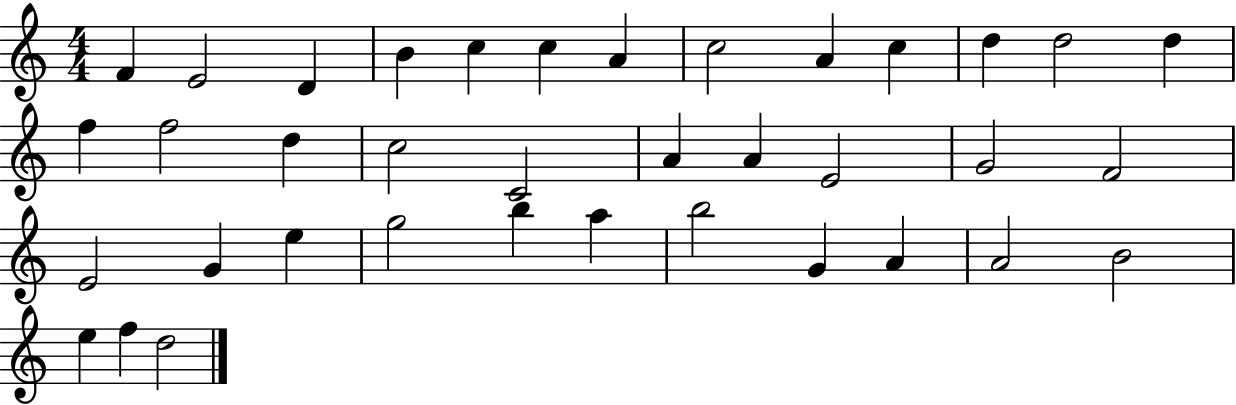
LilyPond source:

{
  \clef treble
  \numericTimeSignature
  \time 4/4
  \key c \major
  f'4 e'2 d'4 | b'4 c''4 c''4 a'4 | c''2 a'4 c''4 | d''4 d''2 d''4 | \break f''4 f''2 d''4 | c''2 c'2 | a'4 a'4 e'2 | g'2 f'2 | \break e'2 g'4 e''4 | g''2 b''4 a''4 | b''2 g'4 a'4 | a'2 b'2 | \break e''4 f''4 d''2 | \bar "|."
}